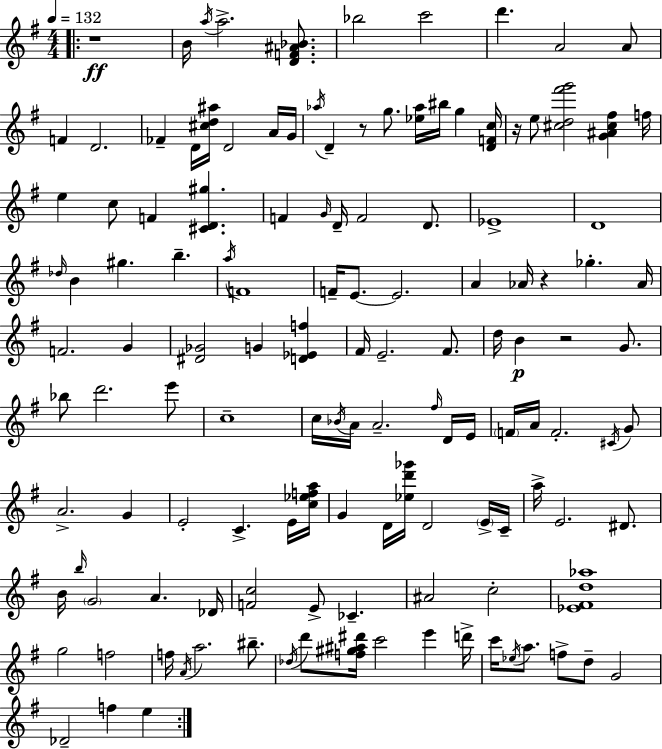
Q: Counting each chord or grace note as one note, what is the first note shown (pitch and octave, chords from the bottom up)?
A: B4